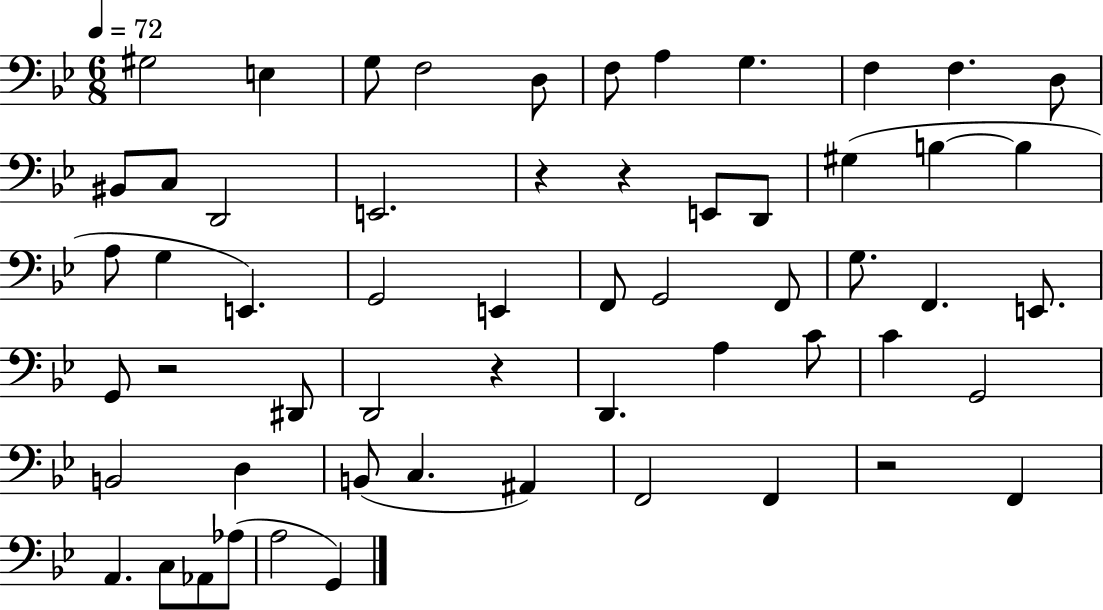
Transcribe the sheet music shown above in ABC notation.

X:1
T:
M:6/8
L:1/8
Q:1/4=72
K:Bb clef=bass
^G,4 =E,2 | G, F,4 D, | F, A,2 G,3 | F,2 F,3 D, |
^B,, C, D,,4 | =E,,6 | z2 z2 =E,, D,, | (^G,2 =B,2- =B,2 |
A, G,2 =E,,3) | G,,4 =E,,2 | F,, G,,4 F,, | G,3/2 F,,3 =E,,3/2 |
G,, z4 ^D,, | D,,4 z2 | D,,3 A,2 C | C2 G,,4 |
=B,,4 D,2 | (=B,, C,3 ^A,,2) | F,,4 F,,2 | z4 F,,2 |
A,,3 C, _A,, (_A, | A,4 G,,2) |]